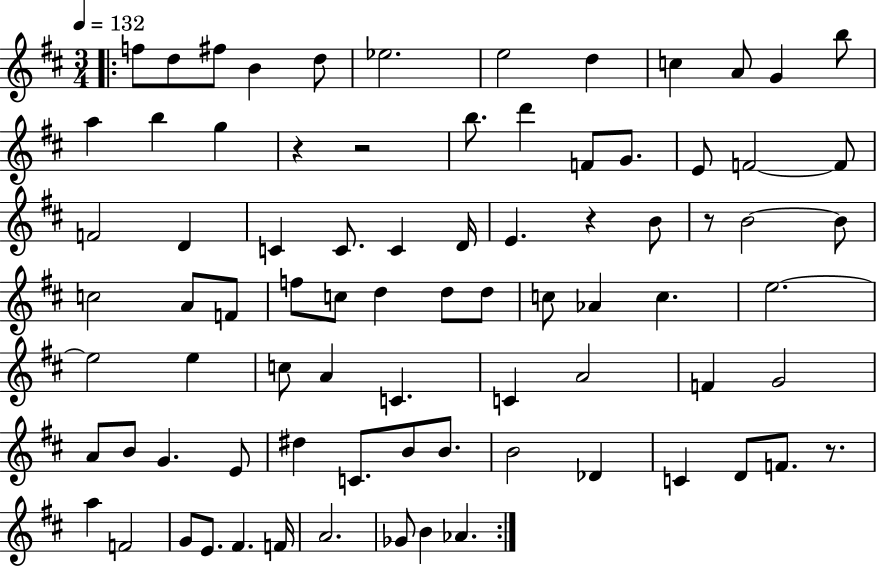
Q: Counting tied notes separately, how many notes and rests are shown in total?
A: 81